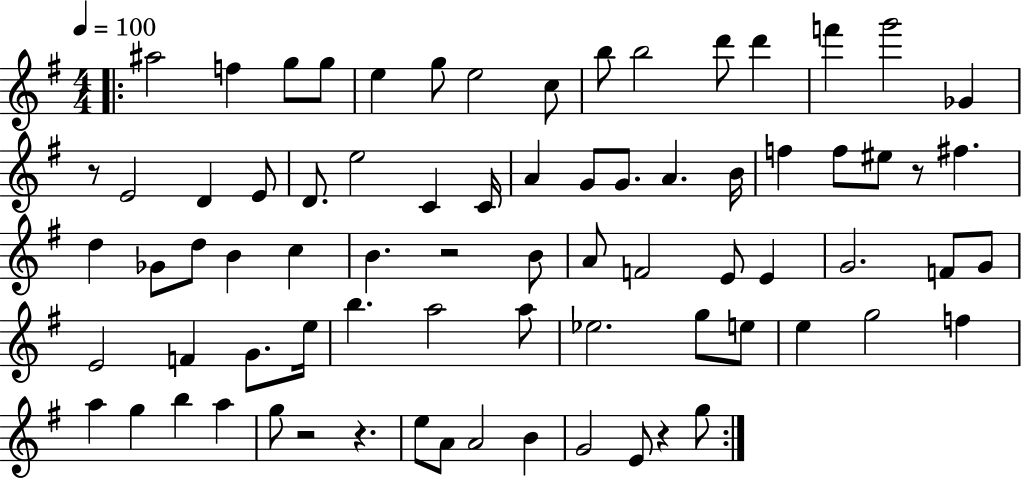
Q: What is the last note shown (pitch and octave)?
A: G5